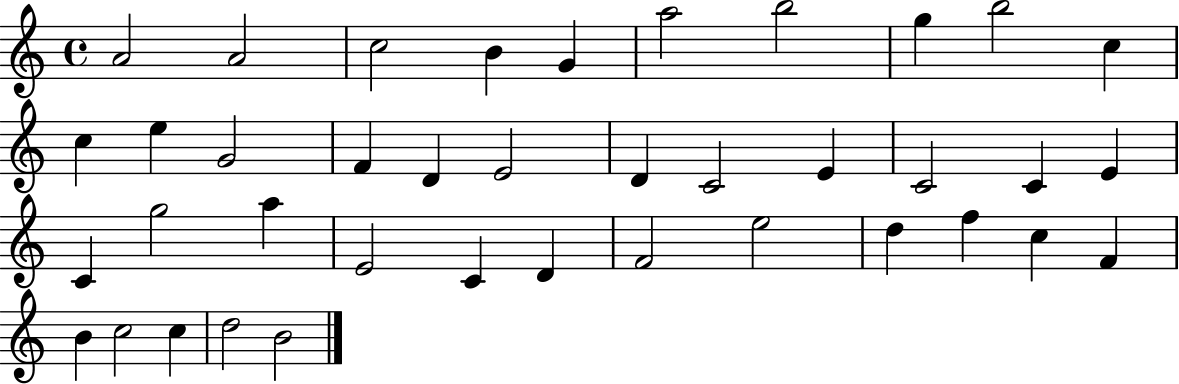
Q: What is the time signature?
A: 4/4